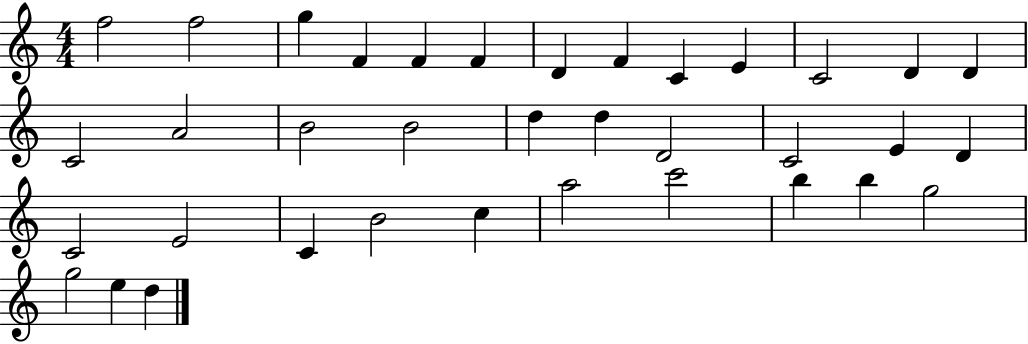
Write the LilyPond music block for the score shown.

{
  \clef treble
  \numericTimeSignature
  \time 4/4
  \key c \major
  f''2 f''2 | g''4 f'4 f'4 f'4 | d'4 f'4 c'4 e'4 | c'2 d'4 d'4 | \break c'2 a'2 | b'2 b'2 | d''4 d''4 d'2 | c'2 e'4 d'4 | \break c'2 e'2 | c'4 b'2 c''4 | a''2 c'''2 | b''4 b''4 g''2 | \break g''2 e''4 d''4 | \bar "|."
}